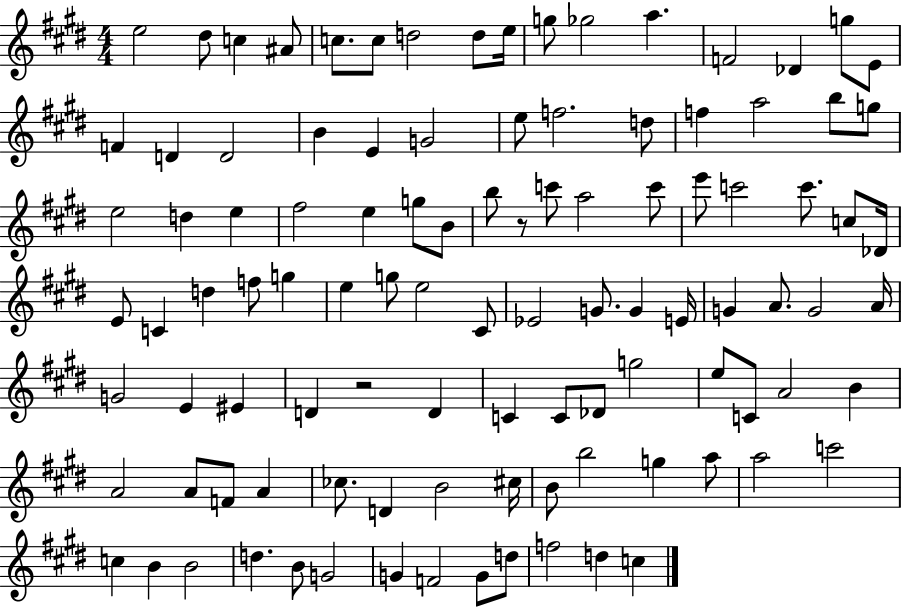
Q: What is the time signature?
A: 4/4